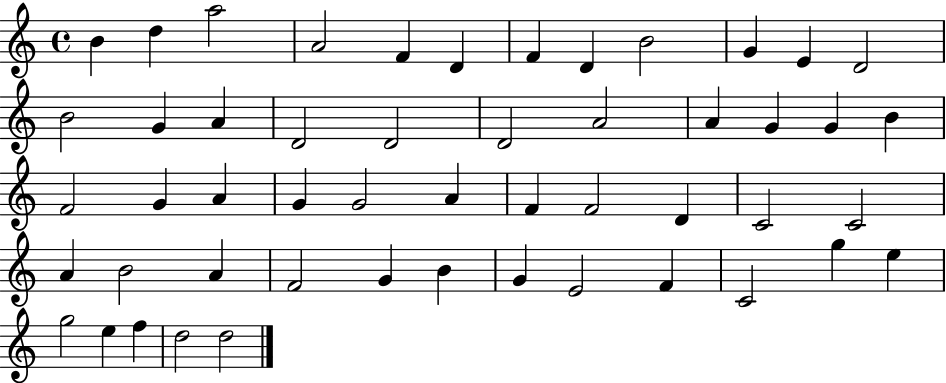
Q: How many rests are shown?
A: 0